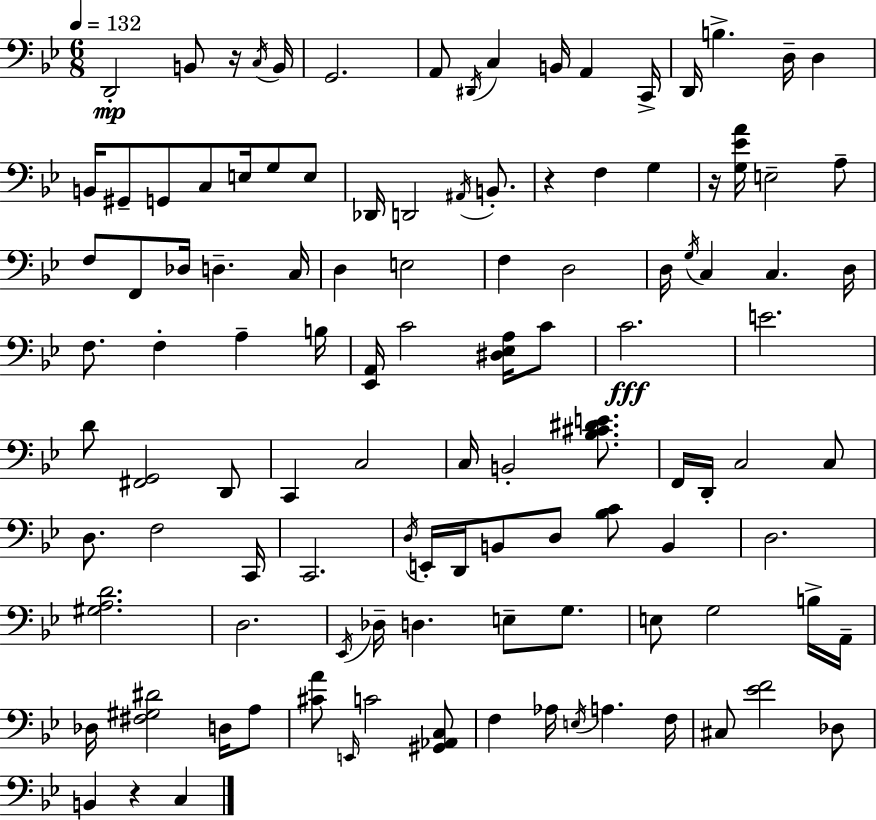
X:1
T:
M:6/8
L:1/8
Q:1/4=132
K:Gm clef=bass
!mp!.D,,4 =B,, z/2 {/C,/2} =B,,/2 | G,,6 | A,, {/^D,,/2} C,2 =B,,/2 A,,2 !accent!C,,/2 | D,,/2 !accent!=B,3 !tenuto!D,/2 D,2 |
=B,,/2 !tenuto!^G,, =G,, C, =E,/2 =G, =E, | _D,,/2 =D,,4 {/^A,,/2} .=B,,3/2 | z2 F,2 G,2 | z/2 [G,EA]/2 !tenuto!=E,4 !tenuto!A, |
F, F,, _D,/2 !tenuto!=D,3 C,/2 | D,2 =E,4 | F,2 D,4 | D,/2 {/G,/2} C,2 C,3 D,/2 |
F,3/2 .F,2 !tenuto!A,2 =B,/2 | [E,,A,,]/2 C4 [^D,E,A,]/2 C | !fff!C6 | =E6 |
D [^F,,G,,]4 D,, | C,,2 C,4 | C,/2 .=B,,4 [_B,^C^D=E]3/2 | F,,/2 .D,,/2 C,4 C, |
D,3/2 F,4 C,,/2 | C,,6 | {/D,/2} .=E,,/2 D,,/2 =B,, D, [_B,C] =B,,2 | D,6 |
[^G,A,D]6 | D,6 | {/E,,/2} !tenuto!_D,/2 =D,3 !tenuto!=E, G,3/2 | =E, G,4 !accent!=B,/2 !tenuto!A,,/2 |
_D,/2 [^F,^G,^D]4 =D,/2 A, | [^CA] {=E,,/2} =C4 [^G,,_A,,=C,] | F,2 _A,/2 {/=E,/2} =A,3 F,/2 | ^C, [EF]4 _D, |
=B,,2 z2 C,2 |]